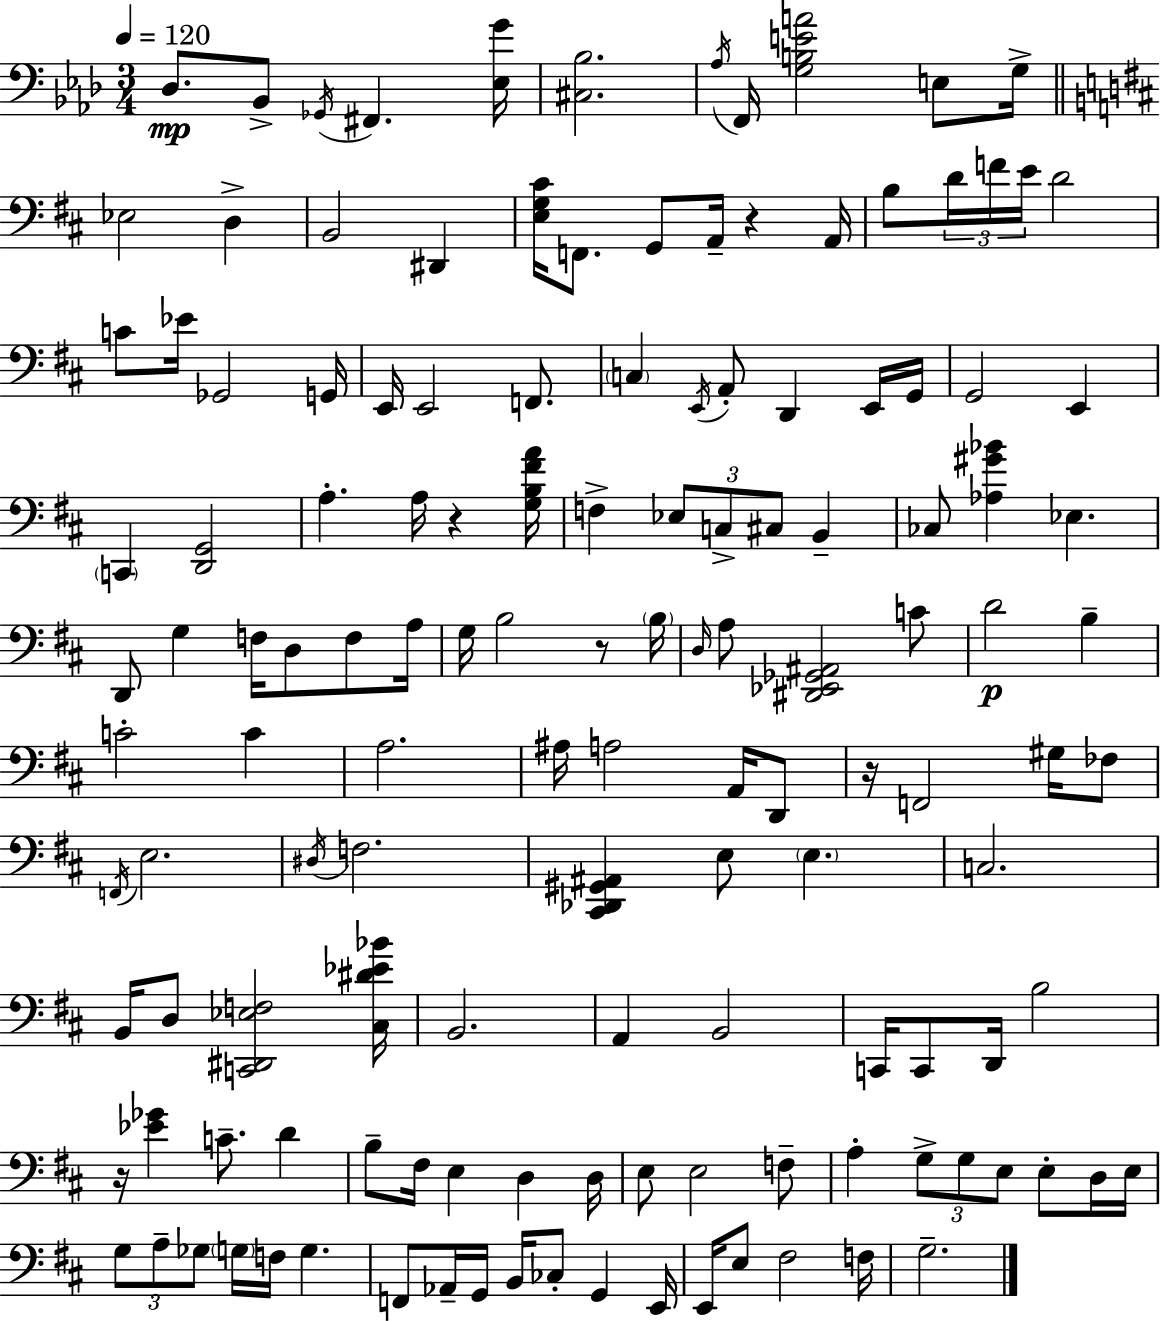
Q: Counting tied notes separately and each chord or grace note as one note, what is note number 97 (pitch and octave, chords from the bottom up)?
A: B3